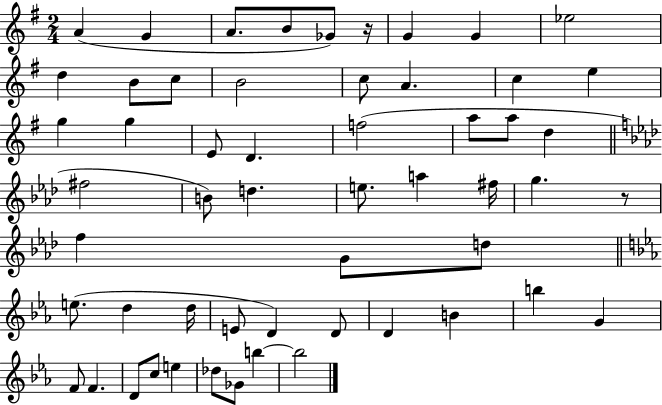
A4/q G4/q A4/e. B4/e Gb4/e R/s G4/q G4/q Eb5/h D5/q B4/e C5/e B4/h C5/e A4/q. C5/q E5/q G5/q G5/q E4/e D4/q. F5/h A5/e A5/e D5/q F#5/h B4/e D5/q. E5/e. A5/q F#5/s G5/q. R/e F5/q G4/e D5/e E5/e. D5/q D5/s E4/e D4/q D4/e D4/q B4/q B5/q G4/q F4/e F4/q. D4/e C5/e E5/q Db5/e Gb4/e B5/q B5/h